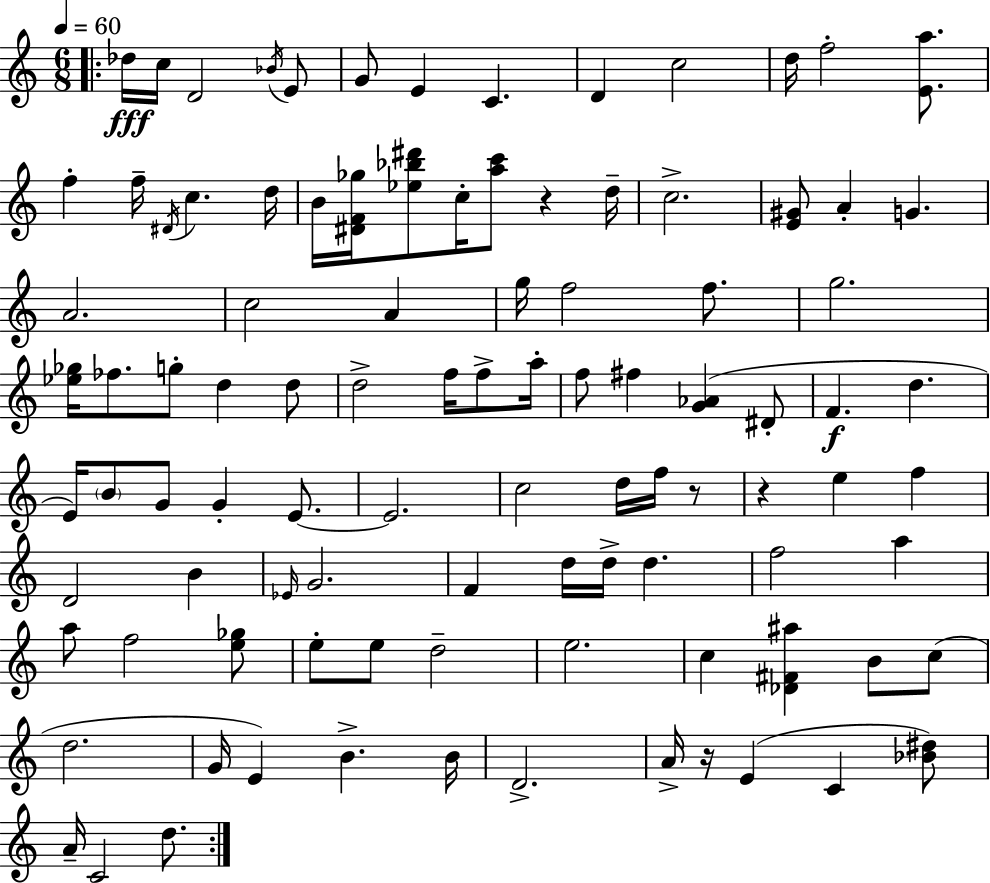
X:1
T:
M:6/8
L:1/8
Q:1/4=60
K:C
|: !fff!_d/2 c/2 =D4 {/_B/2} E | G E2 C3 | D2 c4 | d/2 .f4 [Ea]3/2 |
.f2 !tenuto!f/2 {/^D/2} c3 =d/2 | B/2 [^DF_g]/2 [_e_b^d'] .c/2 [ac'] z2 !tenuto!=d/2 | !accent!c6 | [E^G] .A2 =G3 |
A6 | c4 A2 | g/2 f4 f3/2 | g6 |
[_e_g]/2 _f3/2 .=g d2 d | !accent!d4 f/2 !accent!f .a/2 | f ^f2 ([G_A]2 .^D | !f!F3 d3 |
E/2) B G .G2 E3/2- | E6 | c4 d/2 f/2 z | z2 e2 f2 |
D4 B2 | {_E/2} G6 | F2 d/2 !accent!d/2 d3 | f4 a2 |
a f4 [e_g] | .e e !tenuto!d4 | e6 | c2 [_D^F^a]2 B (c |
d6 | G/2 E2) !accent!B3 B/2 | !accent!D6 | !accent!A/2 z/2 (E2 C2 [_B^d]) |
!tenuto!A/2 C4 d3/2 :|